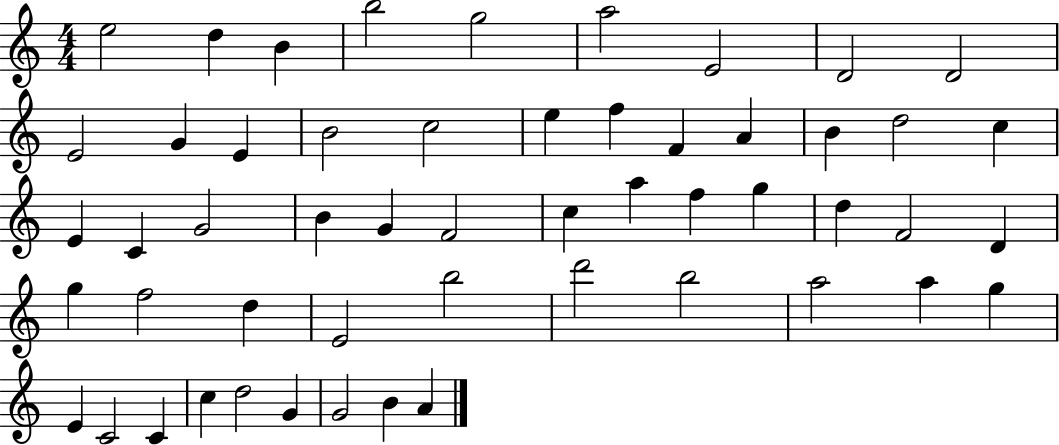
{
  \clef treble
  \numericTimeSignature
  \time 4/4
  \key c \major
  e''2 d''4 b'4 | b''2 g''2 | a''2 e'2 | d'2 d'2 | \break e'2 g'4 e'4 | b'2 c''2 | e''4 f''4 f'4 a'4 | b'4 d''2 c''4 | \break e'4 c'4 g'2 | b'4 g'4 f'2 | c''4 a''4 f''4 g''4 | d''4 f'2 d'4 | \break g''4 f''2 d''4 | e'2 b''2 | d'''2 b''2 | a''2 a''4 g''4 | \break e'4 c'2 c'4 | c''4 d''2 g'4 | g'2 b'4 a'4 | \bar "|."
}